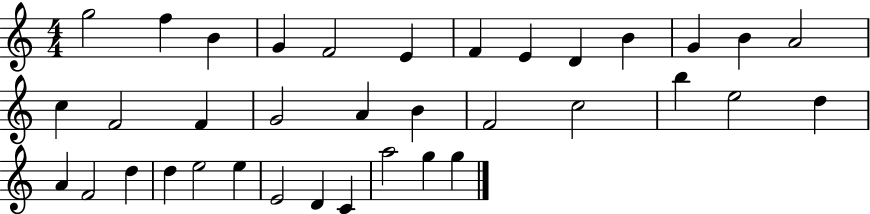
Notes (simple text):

G5/h F5/q B4/q G4/q F4/h E4/q F4/q E4/q D4/q B4/q G4/q B4/q A4/h C5/q F4/h F4/q G4/h A4/q B4/q F4/h C5/h B5/q E5/h D5/q A4/q F4/h D5/q D5/q E5/h E5/q E4/h D4/q C4/q A5/h G5/q G5/q